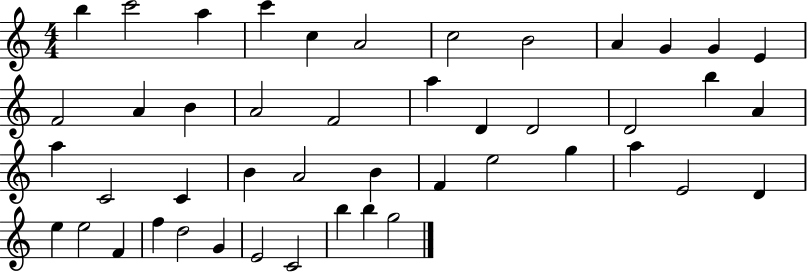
{
  \clef treble
  \numericTimeSignature
  \time 4/4
  \key c \major
  b''4 c'''2 a''4 | c'''4 c''4 a'2 | c''2 b'2 | a'4 g'4 g'4 e'4 | \break f'2 a'4 b'4 | a'2 f'2 | a''4 d'4 d'2 | d'2 b''4 a'4 | \break a''4 c'2 c'4 | b'4 a'2 b'4 | f'4 e''2 g''4 | a''4 e'2 d'4 | \break e''4 e''2 f'4 | f''4 d''2 g'4 | e'2 c'2 | b''4 b''4 g''2 | \break \bar "|."
}